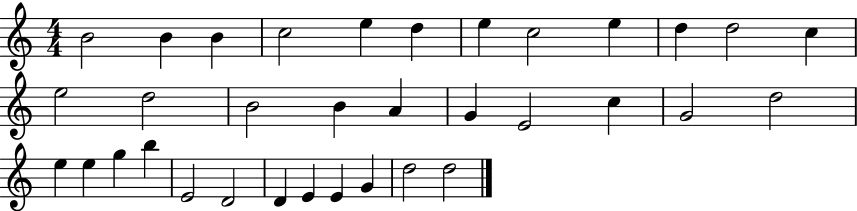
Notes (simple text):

B4/h B4/q B4/q C5/h E5/q D5/q E5/q C5/h E5/q D5/q D5/h C5/q E5/h D5/h B4/h B4/q A4/q G4/q E4/h C5/q G4/h D5/h E5/q E5/q G5/q B5/q E4/h D4/h D4/q E4/q E4/q G4/q D5/h D5/h